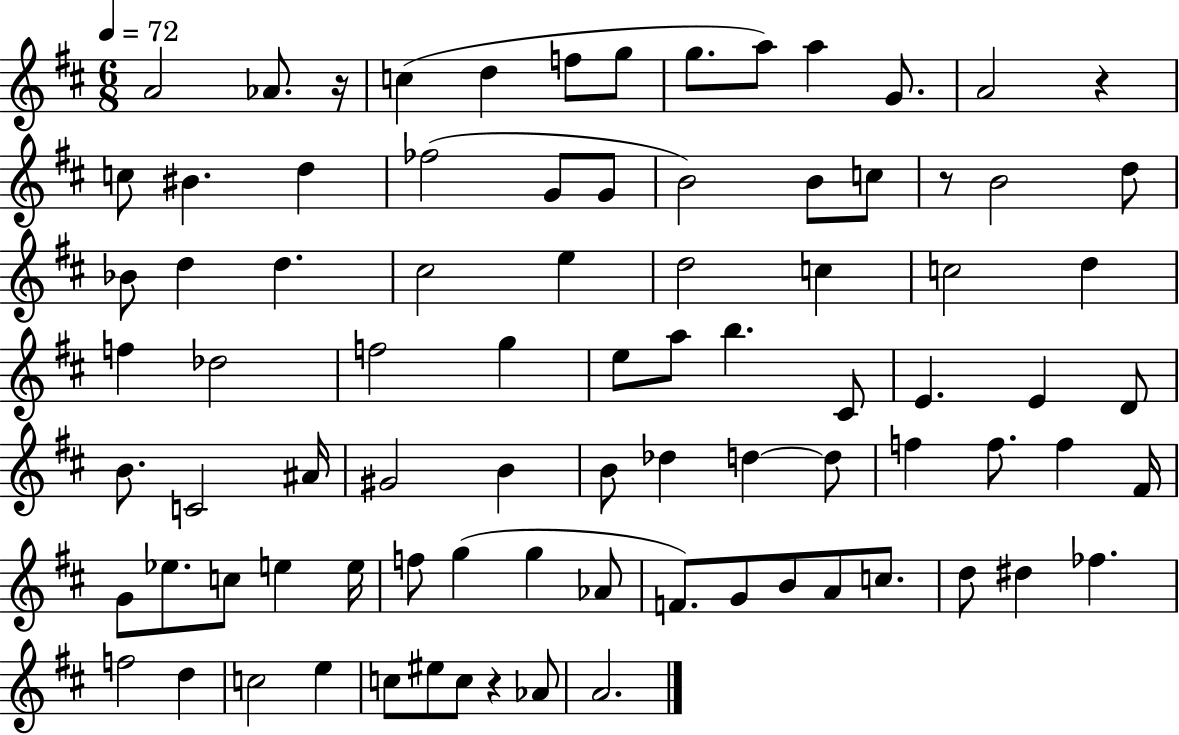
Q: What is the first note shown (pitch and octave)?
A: A4